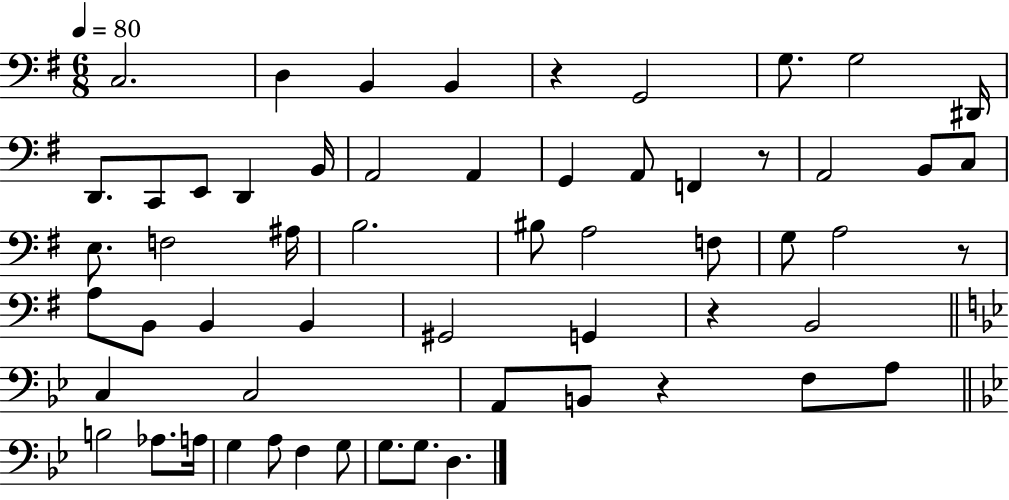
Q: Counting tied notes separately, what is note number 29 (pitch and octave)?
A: G3